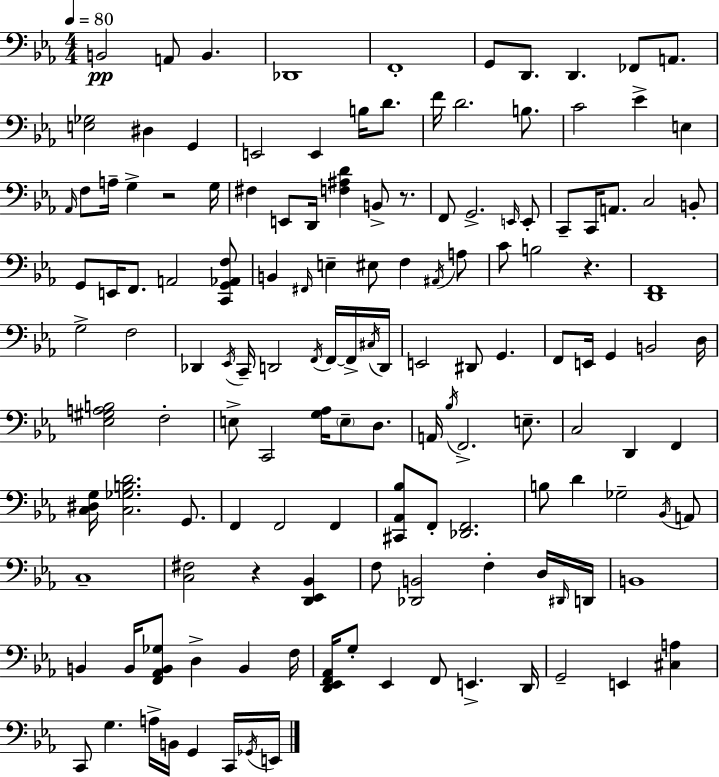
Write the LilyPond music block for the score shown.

{
  \clef bass
  \numericTimeSignature
  \time 4/4
  \key c \minor
  \tempo 4 = 80
  b,2\pp a,8 b,4. | des,1 | f,1-. | g,8 d,8. d,4. fes,8 a,8. | \break <e ges>2 dis4 g,4 | e,2 e,4 b16 d'8. | f'16 d'2. b8. | c'2 ees'4-> e4 | \break \grace { aes,16 } f8 a16-- g4-> r2 g16 | fis4 e,8 d,16 <f ais d'>4 b,8-> r8. | f,8 g,2.-> \grace { e,16 } e,8-. | c,8-- c,16 a,8. c2 b,8-. | \break g,8 e,16 f,8. a,2 <c, g, aes, f>8 | b,4 \grace { fis,16 } e4-- eis8 f4 \acciaccatura { ais,16 } a8 | c'8 b2 r4. | <d, f,>1 | \break g2-> f2 | des,4 \acciaccatura { ees,16 } c,16-- d,2 \acciaccatura { f,16 } f,16~ f,16-> \acciaccatura { cis16 } d,16 | e,2 dis,8 g,4. | f,8 e,16 g,4 b,2 d16 | \break <ees gis a b>2 f2-. | e8-> c,2 <g aes>16 \parenthesize e8-- d8. | a,16 \acciaccatura { bes16 } f,2.-> e8.-- | c2 d,4 f,4 | \break <c dis g>16 <c ges b d'>2. g,8. | f,4 f,2 f,4 | <cis, aes, bes>8 f,8-. <des, f,>2. | b8 d'4 ges2-- \acciaccatura { bes,16 } a,8 | \break c1-- | <c fis>2 r4 <d, ees, bes,>4 | f8 <des, b,>2 f4-. d16 \grace { dis,16 } d,16 | b,1 | \break b,4 b,16 <f, aes, b, ges>8 d4-> b,4 f16 | <d, ees, f, aes,>16 g8-. ees,4 f,8 e,4.-> d,16 | g,2-- e,4 <cis a>4 | c,8 g4. a16-> b,16 g,4 c,16 \acciaccatura { ges,16 } e,16 | \break \bar "|."
}